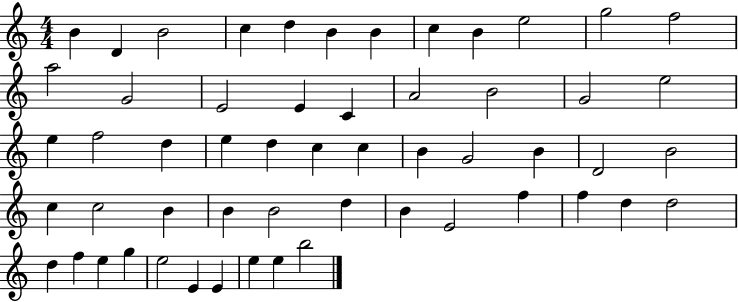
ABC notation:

X:1
T:
M:4/4
L:1/8
K:C
B2 D2 B4 | c2 d2 B2 B2 | c2 B2 e4 | g4 f4 |
a4 G4 | E4 E2 C2 | A4 B4 | G4 e4 |
e2 f4 d2 | e2 d2 c2 c2 | B2 G4 B2 | D4 B4 |
c2 c4 B2 | B2 B4 d2 | B2 E4 f2 | f2 d2 d4 |
d2 f2 e2 g2 | e4 E2 E2 | e2 e2 b4 |]